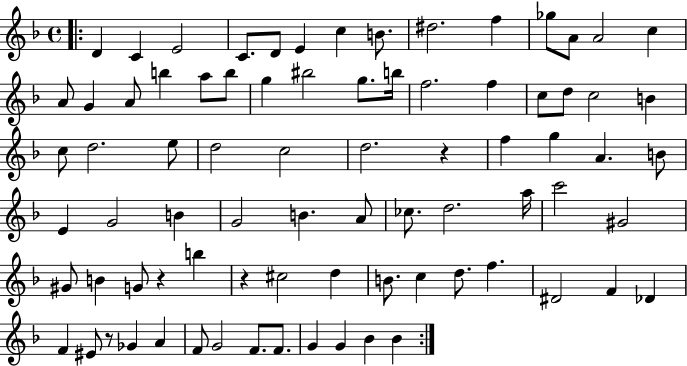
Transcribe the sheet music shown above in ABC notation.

X:1
T:
M:C
L:1/8
K:F
|: D2 C2 E4 | C3/2 D E2 c2 =B3/2 | ^d6 f2 | _g A A4 c2 |
A G2 A =b2 a =b | g2 ^b4 g3/2 =b/2 | f6 f2 | c d c4 =B2 |
c d6 e | d4 c4 | d6 z2 | f2 g2 A3 =B |
E2 G4 =B2 | G4 =B3 A | _c3/2 d6 a/2 | c'4 ^G4 |
^G =B2 =G z2 =b2 | z2 ^c4 d2 | =B3/2 c2 d3/2 f3 | ^D4 F2 _D2 |
F2 ^E z _G2 A2 | F G4 F3/2 F3/2 | G2 G2 B2 B2 :|